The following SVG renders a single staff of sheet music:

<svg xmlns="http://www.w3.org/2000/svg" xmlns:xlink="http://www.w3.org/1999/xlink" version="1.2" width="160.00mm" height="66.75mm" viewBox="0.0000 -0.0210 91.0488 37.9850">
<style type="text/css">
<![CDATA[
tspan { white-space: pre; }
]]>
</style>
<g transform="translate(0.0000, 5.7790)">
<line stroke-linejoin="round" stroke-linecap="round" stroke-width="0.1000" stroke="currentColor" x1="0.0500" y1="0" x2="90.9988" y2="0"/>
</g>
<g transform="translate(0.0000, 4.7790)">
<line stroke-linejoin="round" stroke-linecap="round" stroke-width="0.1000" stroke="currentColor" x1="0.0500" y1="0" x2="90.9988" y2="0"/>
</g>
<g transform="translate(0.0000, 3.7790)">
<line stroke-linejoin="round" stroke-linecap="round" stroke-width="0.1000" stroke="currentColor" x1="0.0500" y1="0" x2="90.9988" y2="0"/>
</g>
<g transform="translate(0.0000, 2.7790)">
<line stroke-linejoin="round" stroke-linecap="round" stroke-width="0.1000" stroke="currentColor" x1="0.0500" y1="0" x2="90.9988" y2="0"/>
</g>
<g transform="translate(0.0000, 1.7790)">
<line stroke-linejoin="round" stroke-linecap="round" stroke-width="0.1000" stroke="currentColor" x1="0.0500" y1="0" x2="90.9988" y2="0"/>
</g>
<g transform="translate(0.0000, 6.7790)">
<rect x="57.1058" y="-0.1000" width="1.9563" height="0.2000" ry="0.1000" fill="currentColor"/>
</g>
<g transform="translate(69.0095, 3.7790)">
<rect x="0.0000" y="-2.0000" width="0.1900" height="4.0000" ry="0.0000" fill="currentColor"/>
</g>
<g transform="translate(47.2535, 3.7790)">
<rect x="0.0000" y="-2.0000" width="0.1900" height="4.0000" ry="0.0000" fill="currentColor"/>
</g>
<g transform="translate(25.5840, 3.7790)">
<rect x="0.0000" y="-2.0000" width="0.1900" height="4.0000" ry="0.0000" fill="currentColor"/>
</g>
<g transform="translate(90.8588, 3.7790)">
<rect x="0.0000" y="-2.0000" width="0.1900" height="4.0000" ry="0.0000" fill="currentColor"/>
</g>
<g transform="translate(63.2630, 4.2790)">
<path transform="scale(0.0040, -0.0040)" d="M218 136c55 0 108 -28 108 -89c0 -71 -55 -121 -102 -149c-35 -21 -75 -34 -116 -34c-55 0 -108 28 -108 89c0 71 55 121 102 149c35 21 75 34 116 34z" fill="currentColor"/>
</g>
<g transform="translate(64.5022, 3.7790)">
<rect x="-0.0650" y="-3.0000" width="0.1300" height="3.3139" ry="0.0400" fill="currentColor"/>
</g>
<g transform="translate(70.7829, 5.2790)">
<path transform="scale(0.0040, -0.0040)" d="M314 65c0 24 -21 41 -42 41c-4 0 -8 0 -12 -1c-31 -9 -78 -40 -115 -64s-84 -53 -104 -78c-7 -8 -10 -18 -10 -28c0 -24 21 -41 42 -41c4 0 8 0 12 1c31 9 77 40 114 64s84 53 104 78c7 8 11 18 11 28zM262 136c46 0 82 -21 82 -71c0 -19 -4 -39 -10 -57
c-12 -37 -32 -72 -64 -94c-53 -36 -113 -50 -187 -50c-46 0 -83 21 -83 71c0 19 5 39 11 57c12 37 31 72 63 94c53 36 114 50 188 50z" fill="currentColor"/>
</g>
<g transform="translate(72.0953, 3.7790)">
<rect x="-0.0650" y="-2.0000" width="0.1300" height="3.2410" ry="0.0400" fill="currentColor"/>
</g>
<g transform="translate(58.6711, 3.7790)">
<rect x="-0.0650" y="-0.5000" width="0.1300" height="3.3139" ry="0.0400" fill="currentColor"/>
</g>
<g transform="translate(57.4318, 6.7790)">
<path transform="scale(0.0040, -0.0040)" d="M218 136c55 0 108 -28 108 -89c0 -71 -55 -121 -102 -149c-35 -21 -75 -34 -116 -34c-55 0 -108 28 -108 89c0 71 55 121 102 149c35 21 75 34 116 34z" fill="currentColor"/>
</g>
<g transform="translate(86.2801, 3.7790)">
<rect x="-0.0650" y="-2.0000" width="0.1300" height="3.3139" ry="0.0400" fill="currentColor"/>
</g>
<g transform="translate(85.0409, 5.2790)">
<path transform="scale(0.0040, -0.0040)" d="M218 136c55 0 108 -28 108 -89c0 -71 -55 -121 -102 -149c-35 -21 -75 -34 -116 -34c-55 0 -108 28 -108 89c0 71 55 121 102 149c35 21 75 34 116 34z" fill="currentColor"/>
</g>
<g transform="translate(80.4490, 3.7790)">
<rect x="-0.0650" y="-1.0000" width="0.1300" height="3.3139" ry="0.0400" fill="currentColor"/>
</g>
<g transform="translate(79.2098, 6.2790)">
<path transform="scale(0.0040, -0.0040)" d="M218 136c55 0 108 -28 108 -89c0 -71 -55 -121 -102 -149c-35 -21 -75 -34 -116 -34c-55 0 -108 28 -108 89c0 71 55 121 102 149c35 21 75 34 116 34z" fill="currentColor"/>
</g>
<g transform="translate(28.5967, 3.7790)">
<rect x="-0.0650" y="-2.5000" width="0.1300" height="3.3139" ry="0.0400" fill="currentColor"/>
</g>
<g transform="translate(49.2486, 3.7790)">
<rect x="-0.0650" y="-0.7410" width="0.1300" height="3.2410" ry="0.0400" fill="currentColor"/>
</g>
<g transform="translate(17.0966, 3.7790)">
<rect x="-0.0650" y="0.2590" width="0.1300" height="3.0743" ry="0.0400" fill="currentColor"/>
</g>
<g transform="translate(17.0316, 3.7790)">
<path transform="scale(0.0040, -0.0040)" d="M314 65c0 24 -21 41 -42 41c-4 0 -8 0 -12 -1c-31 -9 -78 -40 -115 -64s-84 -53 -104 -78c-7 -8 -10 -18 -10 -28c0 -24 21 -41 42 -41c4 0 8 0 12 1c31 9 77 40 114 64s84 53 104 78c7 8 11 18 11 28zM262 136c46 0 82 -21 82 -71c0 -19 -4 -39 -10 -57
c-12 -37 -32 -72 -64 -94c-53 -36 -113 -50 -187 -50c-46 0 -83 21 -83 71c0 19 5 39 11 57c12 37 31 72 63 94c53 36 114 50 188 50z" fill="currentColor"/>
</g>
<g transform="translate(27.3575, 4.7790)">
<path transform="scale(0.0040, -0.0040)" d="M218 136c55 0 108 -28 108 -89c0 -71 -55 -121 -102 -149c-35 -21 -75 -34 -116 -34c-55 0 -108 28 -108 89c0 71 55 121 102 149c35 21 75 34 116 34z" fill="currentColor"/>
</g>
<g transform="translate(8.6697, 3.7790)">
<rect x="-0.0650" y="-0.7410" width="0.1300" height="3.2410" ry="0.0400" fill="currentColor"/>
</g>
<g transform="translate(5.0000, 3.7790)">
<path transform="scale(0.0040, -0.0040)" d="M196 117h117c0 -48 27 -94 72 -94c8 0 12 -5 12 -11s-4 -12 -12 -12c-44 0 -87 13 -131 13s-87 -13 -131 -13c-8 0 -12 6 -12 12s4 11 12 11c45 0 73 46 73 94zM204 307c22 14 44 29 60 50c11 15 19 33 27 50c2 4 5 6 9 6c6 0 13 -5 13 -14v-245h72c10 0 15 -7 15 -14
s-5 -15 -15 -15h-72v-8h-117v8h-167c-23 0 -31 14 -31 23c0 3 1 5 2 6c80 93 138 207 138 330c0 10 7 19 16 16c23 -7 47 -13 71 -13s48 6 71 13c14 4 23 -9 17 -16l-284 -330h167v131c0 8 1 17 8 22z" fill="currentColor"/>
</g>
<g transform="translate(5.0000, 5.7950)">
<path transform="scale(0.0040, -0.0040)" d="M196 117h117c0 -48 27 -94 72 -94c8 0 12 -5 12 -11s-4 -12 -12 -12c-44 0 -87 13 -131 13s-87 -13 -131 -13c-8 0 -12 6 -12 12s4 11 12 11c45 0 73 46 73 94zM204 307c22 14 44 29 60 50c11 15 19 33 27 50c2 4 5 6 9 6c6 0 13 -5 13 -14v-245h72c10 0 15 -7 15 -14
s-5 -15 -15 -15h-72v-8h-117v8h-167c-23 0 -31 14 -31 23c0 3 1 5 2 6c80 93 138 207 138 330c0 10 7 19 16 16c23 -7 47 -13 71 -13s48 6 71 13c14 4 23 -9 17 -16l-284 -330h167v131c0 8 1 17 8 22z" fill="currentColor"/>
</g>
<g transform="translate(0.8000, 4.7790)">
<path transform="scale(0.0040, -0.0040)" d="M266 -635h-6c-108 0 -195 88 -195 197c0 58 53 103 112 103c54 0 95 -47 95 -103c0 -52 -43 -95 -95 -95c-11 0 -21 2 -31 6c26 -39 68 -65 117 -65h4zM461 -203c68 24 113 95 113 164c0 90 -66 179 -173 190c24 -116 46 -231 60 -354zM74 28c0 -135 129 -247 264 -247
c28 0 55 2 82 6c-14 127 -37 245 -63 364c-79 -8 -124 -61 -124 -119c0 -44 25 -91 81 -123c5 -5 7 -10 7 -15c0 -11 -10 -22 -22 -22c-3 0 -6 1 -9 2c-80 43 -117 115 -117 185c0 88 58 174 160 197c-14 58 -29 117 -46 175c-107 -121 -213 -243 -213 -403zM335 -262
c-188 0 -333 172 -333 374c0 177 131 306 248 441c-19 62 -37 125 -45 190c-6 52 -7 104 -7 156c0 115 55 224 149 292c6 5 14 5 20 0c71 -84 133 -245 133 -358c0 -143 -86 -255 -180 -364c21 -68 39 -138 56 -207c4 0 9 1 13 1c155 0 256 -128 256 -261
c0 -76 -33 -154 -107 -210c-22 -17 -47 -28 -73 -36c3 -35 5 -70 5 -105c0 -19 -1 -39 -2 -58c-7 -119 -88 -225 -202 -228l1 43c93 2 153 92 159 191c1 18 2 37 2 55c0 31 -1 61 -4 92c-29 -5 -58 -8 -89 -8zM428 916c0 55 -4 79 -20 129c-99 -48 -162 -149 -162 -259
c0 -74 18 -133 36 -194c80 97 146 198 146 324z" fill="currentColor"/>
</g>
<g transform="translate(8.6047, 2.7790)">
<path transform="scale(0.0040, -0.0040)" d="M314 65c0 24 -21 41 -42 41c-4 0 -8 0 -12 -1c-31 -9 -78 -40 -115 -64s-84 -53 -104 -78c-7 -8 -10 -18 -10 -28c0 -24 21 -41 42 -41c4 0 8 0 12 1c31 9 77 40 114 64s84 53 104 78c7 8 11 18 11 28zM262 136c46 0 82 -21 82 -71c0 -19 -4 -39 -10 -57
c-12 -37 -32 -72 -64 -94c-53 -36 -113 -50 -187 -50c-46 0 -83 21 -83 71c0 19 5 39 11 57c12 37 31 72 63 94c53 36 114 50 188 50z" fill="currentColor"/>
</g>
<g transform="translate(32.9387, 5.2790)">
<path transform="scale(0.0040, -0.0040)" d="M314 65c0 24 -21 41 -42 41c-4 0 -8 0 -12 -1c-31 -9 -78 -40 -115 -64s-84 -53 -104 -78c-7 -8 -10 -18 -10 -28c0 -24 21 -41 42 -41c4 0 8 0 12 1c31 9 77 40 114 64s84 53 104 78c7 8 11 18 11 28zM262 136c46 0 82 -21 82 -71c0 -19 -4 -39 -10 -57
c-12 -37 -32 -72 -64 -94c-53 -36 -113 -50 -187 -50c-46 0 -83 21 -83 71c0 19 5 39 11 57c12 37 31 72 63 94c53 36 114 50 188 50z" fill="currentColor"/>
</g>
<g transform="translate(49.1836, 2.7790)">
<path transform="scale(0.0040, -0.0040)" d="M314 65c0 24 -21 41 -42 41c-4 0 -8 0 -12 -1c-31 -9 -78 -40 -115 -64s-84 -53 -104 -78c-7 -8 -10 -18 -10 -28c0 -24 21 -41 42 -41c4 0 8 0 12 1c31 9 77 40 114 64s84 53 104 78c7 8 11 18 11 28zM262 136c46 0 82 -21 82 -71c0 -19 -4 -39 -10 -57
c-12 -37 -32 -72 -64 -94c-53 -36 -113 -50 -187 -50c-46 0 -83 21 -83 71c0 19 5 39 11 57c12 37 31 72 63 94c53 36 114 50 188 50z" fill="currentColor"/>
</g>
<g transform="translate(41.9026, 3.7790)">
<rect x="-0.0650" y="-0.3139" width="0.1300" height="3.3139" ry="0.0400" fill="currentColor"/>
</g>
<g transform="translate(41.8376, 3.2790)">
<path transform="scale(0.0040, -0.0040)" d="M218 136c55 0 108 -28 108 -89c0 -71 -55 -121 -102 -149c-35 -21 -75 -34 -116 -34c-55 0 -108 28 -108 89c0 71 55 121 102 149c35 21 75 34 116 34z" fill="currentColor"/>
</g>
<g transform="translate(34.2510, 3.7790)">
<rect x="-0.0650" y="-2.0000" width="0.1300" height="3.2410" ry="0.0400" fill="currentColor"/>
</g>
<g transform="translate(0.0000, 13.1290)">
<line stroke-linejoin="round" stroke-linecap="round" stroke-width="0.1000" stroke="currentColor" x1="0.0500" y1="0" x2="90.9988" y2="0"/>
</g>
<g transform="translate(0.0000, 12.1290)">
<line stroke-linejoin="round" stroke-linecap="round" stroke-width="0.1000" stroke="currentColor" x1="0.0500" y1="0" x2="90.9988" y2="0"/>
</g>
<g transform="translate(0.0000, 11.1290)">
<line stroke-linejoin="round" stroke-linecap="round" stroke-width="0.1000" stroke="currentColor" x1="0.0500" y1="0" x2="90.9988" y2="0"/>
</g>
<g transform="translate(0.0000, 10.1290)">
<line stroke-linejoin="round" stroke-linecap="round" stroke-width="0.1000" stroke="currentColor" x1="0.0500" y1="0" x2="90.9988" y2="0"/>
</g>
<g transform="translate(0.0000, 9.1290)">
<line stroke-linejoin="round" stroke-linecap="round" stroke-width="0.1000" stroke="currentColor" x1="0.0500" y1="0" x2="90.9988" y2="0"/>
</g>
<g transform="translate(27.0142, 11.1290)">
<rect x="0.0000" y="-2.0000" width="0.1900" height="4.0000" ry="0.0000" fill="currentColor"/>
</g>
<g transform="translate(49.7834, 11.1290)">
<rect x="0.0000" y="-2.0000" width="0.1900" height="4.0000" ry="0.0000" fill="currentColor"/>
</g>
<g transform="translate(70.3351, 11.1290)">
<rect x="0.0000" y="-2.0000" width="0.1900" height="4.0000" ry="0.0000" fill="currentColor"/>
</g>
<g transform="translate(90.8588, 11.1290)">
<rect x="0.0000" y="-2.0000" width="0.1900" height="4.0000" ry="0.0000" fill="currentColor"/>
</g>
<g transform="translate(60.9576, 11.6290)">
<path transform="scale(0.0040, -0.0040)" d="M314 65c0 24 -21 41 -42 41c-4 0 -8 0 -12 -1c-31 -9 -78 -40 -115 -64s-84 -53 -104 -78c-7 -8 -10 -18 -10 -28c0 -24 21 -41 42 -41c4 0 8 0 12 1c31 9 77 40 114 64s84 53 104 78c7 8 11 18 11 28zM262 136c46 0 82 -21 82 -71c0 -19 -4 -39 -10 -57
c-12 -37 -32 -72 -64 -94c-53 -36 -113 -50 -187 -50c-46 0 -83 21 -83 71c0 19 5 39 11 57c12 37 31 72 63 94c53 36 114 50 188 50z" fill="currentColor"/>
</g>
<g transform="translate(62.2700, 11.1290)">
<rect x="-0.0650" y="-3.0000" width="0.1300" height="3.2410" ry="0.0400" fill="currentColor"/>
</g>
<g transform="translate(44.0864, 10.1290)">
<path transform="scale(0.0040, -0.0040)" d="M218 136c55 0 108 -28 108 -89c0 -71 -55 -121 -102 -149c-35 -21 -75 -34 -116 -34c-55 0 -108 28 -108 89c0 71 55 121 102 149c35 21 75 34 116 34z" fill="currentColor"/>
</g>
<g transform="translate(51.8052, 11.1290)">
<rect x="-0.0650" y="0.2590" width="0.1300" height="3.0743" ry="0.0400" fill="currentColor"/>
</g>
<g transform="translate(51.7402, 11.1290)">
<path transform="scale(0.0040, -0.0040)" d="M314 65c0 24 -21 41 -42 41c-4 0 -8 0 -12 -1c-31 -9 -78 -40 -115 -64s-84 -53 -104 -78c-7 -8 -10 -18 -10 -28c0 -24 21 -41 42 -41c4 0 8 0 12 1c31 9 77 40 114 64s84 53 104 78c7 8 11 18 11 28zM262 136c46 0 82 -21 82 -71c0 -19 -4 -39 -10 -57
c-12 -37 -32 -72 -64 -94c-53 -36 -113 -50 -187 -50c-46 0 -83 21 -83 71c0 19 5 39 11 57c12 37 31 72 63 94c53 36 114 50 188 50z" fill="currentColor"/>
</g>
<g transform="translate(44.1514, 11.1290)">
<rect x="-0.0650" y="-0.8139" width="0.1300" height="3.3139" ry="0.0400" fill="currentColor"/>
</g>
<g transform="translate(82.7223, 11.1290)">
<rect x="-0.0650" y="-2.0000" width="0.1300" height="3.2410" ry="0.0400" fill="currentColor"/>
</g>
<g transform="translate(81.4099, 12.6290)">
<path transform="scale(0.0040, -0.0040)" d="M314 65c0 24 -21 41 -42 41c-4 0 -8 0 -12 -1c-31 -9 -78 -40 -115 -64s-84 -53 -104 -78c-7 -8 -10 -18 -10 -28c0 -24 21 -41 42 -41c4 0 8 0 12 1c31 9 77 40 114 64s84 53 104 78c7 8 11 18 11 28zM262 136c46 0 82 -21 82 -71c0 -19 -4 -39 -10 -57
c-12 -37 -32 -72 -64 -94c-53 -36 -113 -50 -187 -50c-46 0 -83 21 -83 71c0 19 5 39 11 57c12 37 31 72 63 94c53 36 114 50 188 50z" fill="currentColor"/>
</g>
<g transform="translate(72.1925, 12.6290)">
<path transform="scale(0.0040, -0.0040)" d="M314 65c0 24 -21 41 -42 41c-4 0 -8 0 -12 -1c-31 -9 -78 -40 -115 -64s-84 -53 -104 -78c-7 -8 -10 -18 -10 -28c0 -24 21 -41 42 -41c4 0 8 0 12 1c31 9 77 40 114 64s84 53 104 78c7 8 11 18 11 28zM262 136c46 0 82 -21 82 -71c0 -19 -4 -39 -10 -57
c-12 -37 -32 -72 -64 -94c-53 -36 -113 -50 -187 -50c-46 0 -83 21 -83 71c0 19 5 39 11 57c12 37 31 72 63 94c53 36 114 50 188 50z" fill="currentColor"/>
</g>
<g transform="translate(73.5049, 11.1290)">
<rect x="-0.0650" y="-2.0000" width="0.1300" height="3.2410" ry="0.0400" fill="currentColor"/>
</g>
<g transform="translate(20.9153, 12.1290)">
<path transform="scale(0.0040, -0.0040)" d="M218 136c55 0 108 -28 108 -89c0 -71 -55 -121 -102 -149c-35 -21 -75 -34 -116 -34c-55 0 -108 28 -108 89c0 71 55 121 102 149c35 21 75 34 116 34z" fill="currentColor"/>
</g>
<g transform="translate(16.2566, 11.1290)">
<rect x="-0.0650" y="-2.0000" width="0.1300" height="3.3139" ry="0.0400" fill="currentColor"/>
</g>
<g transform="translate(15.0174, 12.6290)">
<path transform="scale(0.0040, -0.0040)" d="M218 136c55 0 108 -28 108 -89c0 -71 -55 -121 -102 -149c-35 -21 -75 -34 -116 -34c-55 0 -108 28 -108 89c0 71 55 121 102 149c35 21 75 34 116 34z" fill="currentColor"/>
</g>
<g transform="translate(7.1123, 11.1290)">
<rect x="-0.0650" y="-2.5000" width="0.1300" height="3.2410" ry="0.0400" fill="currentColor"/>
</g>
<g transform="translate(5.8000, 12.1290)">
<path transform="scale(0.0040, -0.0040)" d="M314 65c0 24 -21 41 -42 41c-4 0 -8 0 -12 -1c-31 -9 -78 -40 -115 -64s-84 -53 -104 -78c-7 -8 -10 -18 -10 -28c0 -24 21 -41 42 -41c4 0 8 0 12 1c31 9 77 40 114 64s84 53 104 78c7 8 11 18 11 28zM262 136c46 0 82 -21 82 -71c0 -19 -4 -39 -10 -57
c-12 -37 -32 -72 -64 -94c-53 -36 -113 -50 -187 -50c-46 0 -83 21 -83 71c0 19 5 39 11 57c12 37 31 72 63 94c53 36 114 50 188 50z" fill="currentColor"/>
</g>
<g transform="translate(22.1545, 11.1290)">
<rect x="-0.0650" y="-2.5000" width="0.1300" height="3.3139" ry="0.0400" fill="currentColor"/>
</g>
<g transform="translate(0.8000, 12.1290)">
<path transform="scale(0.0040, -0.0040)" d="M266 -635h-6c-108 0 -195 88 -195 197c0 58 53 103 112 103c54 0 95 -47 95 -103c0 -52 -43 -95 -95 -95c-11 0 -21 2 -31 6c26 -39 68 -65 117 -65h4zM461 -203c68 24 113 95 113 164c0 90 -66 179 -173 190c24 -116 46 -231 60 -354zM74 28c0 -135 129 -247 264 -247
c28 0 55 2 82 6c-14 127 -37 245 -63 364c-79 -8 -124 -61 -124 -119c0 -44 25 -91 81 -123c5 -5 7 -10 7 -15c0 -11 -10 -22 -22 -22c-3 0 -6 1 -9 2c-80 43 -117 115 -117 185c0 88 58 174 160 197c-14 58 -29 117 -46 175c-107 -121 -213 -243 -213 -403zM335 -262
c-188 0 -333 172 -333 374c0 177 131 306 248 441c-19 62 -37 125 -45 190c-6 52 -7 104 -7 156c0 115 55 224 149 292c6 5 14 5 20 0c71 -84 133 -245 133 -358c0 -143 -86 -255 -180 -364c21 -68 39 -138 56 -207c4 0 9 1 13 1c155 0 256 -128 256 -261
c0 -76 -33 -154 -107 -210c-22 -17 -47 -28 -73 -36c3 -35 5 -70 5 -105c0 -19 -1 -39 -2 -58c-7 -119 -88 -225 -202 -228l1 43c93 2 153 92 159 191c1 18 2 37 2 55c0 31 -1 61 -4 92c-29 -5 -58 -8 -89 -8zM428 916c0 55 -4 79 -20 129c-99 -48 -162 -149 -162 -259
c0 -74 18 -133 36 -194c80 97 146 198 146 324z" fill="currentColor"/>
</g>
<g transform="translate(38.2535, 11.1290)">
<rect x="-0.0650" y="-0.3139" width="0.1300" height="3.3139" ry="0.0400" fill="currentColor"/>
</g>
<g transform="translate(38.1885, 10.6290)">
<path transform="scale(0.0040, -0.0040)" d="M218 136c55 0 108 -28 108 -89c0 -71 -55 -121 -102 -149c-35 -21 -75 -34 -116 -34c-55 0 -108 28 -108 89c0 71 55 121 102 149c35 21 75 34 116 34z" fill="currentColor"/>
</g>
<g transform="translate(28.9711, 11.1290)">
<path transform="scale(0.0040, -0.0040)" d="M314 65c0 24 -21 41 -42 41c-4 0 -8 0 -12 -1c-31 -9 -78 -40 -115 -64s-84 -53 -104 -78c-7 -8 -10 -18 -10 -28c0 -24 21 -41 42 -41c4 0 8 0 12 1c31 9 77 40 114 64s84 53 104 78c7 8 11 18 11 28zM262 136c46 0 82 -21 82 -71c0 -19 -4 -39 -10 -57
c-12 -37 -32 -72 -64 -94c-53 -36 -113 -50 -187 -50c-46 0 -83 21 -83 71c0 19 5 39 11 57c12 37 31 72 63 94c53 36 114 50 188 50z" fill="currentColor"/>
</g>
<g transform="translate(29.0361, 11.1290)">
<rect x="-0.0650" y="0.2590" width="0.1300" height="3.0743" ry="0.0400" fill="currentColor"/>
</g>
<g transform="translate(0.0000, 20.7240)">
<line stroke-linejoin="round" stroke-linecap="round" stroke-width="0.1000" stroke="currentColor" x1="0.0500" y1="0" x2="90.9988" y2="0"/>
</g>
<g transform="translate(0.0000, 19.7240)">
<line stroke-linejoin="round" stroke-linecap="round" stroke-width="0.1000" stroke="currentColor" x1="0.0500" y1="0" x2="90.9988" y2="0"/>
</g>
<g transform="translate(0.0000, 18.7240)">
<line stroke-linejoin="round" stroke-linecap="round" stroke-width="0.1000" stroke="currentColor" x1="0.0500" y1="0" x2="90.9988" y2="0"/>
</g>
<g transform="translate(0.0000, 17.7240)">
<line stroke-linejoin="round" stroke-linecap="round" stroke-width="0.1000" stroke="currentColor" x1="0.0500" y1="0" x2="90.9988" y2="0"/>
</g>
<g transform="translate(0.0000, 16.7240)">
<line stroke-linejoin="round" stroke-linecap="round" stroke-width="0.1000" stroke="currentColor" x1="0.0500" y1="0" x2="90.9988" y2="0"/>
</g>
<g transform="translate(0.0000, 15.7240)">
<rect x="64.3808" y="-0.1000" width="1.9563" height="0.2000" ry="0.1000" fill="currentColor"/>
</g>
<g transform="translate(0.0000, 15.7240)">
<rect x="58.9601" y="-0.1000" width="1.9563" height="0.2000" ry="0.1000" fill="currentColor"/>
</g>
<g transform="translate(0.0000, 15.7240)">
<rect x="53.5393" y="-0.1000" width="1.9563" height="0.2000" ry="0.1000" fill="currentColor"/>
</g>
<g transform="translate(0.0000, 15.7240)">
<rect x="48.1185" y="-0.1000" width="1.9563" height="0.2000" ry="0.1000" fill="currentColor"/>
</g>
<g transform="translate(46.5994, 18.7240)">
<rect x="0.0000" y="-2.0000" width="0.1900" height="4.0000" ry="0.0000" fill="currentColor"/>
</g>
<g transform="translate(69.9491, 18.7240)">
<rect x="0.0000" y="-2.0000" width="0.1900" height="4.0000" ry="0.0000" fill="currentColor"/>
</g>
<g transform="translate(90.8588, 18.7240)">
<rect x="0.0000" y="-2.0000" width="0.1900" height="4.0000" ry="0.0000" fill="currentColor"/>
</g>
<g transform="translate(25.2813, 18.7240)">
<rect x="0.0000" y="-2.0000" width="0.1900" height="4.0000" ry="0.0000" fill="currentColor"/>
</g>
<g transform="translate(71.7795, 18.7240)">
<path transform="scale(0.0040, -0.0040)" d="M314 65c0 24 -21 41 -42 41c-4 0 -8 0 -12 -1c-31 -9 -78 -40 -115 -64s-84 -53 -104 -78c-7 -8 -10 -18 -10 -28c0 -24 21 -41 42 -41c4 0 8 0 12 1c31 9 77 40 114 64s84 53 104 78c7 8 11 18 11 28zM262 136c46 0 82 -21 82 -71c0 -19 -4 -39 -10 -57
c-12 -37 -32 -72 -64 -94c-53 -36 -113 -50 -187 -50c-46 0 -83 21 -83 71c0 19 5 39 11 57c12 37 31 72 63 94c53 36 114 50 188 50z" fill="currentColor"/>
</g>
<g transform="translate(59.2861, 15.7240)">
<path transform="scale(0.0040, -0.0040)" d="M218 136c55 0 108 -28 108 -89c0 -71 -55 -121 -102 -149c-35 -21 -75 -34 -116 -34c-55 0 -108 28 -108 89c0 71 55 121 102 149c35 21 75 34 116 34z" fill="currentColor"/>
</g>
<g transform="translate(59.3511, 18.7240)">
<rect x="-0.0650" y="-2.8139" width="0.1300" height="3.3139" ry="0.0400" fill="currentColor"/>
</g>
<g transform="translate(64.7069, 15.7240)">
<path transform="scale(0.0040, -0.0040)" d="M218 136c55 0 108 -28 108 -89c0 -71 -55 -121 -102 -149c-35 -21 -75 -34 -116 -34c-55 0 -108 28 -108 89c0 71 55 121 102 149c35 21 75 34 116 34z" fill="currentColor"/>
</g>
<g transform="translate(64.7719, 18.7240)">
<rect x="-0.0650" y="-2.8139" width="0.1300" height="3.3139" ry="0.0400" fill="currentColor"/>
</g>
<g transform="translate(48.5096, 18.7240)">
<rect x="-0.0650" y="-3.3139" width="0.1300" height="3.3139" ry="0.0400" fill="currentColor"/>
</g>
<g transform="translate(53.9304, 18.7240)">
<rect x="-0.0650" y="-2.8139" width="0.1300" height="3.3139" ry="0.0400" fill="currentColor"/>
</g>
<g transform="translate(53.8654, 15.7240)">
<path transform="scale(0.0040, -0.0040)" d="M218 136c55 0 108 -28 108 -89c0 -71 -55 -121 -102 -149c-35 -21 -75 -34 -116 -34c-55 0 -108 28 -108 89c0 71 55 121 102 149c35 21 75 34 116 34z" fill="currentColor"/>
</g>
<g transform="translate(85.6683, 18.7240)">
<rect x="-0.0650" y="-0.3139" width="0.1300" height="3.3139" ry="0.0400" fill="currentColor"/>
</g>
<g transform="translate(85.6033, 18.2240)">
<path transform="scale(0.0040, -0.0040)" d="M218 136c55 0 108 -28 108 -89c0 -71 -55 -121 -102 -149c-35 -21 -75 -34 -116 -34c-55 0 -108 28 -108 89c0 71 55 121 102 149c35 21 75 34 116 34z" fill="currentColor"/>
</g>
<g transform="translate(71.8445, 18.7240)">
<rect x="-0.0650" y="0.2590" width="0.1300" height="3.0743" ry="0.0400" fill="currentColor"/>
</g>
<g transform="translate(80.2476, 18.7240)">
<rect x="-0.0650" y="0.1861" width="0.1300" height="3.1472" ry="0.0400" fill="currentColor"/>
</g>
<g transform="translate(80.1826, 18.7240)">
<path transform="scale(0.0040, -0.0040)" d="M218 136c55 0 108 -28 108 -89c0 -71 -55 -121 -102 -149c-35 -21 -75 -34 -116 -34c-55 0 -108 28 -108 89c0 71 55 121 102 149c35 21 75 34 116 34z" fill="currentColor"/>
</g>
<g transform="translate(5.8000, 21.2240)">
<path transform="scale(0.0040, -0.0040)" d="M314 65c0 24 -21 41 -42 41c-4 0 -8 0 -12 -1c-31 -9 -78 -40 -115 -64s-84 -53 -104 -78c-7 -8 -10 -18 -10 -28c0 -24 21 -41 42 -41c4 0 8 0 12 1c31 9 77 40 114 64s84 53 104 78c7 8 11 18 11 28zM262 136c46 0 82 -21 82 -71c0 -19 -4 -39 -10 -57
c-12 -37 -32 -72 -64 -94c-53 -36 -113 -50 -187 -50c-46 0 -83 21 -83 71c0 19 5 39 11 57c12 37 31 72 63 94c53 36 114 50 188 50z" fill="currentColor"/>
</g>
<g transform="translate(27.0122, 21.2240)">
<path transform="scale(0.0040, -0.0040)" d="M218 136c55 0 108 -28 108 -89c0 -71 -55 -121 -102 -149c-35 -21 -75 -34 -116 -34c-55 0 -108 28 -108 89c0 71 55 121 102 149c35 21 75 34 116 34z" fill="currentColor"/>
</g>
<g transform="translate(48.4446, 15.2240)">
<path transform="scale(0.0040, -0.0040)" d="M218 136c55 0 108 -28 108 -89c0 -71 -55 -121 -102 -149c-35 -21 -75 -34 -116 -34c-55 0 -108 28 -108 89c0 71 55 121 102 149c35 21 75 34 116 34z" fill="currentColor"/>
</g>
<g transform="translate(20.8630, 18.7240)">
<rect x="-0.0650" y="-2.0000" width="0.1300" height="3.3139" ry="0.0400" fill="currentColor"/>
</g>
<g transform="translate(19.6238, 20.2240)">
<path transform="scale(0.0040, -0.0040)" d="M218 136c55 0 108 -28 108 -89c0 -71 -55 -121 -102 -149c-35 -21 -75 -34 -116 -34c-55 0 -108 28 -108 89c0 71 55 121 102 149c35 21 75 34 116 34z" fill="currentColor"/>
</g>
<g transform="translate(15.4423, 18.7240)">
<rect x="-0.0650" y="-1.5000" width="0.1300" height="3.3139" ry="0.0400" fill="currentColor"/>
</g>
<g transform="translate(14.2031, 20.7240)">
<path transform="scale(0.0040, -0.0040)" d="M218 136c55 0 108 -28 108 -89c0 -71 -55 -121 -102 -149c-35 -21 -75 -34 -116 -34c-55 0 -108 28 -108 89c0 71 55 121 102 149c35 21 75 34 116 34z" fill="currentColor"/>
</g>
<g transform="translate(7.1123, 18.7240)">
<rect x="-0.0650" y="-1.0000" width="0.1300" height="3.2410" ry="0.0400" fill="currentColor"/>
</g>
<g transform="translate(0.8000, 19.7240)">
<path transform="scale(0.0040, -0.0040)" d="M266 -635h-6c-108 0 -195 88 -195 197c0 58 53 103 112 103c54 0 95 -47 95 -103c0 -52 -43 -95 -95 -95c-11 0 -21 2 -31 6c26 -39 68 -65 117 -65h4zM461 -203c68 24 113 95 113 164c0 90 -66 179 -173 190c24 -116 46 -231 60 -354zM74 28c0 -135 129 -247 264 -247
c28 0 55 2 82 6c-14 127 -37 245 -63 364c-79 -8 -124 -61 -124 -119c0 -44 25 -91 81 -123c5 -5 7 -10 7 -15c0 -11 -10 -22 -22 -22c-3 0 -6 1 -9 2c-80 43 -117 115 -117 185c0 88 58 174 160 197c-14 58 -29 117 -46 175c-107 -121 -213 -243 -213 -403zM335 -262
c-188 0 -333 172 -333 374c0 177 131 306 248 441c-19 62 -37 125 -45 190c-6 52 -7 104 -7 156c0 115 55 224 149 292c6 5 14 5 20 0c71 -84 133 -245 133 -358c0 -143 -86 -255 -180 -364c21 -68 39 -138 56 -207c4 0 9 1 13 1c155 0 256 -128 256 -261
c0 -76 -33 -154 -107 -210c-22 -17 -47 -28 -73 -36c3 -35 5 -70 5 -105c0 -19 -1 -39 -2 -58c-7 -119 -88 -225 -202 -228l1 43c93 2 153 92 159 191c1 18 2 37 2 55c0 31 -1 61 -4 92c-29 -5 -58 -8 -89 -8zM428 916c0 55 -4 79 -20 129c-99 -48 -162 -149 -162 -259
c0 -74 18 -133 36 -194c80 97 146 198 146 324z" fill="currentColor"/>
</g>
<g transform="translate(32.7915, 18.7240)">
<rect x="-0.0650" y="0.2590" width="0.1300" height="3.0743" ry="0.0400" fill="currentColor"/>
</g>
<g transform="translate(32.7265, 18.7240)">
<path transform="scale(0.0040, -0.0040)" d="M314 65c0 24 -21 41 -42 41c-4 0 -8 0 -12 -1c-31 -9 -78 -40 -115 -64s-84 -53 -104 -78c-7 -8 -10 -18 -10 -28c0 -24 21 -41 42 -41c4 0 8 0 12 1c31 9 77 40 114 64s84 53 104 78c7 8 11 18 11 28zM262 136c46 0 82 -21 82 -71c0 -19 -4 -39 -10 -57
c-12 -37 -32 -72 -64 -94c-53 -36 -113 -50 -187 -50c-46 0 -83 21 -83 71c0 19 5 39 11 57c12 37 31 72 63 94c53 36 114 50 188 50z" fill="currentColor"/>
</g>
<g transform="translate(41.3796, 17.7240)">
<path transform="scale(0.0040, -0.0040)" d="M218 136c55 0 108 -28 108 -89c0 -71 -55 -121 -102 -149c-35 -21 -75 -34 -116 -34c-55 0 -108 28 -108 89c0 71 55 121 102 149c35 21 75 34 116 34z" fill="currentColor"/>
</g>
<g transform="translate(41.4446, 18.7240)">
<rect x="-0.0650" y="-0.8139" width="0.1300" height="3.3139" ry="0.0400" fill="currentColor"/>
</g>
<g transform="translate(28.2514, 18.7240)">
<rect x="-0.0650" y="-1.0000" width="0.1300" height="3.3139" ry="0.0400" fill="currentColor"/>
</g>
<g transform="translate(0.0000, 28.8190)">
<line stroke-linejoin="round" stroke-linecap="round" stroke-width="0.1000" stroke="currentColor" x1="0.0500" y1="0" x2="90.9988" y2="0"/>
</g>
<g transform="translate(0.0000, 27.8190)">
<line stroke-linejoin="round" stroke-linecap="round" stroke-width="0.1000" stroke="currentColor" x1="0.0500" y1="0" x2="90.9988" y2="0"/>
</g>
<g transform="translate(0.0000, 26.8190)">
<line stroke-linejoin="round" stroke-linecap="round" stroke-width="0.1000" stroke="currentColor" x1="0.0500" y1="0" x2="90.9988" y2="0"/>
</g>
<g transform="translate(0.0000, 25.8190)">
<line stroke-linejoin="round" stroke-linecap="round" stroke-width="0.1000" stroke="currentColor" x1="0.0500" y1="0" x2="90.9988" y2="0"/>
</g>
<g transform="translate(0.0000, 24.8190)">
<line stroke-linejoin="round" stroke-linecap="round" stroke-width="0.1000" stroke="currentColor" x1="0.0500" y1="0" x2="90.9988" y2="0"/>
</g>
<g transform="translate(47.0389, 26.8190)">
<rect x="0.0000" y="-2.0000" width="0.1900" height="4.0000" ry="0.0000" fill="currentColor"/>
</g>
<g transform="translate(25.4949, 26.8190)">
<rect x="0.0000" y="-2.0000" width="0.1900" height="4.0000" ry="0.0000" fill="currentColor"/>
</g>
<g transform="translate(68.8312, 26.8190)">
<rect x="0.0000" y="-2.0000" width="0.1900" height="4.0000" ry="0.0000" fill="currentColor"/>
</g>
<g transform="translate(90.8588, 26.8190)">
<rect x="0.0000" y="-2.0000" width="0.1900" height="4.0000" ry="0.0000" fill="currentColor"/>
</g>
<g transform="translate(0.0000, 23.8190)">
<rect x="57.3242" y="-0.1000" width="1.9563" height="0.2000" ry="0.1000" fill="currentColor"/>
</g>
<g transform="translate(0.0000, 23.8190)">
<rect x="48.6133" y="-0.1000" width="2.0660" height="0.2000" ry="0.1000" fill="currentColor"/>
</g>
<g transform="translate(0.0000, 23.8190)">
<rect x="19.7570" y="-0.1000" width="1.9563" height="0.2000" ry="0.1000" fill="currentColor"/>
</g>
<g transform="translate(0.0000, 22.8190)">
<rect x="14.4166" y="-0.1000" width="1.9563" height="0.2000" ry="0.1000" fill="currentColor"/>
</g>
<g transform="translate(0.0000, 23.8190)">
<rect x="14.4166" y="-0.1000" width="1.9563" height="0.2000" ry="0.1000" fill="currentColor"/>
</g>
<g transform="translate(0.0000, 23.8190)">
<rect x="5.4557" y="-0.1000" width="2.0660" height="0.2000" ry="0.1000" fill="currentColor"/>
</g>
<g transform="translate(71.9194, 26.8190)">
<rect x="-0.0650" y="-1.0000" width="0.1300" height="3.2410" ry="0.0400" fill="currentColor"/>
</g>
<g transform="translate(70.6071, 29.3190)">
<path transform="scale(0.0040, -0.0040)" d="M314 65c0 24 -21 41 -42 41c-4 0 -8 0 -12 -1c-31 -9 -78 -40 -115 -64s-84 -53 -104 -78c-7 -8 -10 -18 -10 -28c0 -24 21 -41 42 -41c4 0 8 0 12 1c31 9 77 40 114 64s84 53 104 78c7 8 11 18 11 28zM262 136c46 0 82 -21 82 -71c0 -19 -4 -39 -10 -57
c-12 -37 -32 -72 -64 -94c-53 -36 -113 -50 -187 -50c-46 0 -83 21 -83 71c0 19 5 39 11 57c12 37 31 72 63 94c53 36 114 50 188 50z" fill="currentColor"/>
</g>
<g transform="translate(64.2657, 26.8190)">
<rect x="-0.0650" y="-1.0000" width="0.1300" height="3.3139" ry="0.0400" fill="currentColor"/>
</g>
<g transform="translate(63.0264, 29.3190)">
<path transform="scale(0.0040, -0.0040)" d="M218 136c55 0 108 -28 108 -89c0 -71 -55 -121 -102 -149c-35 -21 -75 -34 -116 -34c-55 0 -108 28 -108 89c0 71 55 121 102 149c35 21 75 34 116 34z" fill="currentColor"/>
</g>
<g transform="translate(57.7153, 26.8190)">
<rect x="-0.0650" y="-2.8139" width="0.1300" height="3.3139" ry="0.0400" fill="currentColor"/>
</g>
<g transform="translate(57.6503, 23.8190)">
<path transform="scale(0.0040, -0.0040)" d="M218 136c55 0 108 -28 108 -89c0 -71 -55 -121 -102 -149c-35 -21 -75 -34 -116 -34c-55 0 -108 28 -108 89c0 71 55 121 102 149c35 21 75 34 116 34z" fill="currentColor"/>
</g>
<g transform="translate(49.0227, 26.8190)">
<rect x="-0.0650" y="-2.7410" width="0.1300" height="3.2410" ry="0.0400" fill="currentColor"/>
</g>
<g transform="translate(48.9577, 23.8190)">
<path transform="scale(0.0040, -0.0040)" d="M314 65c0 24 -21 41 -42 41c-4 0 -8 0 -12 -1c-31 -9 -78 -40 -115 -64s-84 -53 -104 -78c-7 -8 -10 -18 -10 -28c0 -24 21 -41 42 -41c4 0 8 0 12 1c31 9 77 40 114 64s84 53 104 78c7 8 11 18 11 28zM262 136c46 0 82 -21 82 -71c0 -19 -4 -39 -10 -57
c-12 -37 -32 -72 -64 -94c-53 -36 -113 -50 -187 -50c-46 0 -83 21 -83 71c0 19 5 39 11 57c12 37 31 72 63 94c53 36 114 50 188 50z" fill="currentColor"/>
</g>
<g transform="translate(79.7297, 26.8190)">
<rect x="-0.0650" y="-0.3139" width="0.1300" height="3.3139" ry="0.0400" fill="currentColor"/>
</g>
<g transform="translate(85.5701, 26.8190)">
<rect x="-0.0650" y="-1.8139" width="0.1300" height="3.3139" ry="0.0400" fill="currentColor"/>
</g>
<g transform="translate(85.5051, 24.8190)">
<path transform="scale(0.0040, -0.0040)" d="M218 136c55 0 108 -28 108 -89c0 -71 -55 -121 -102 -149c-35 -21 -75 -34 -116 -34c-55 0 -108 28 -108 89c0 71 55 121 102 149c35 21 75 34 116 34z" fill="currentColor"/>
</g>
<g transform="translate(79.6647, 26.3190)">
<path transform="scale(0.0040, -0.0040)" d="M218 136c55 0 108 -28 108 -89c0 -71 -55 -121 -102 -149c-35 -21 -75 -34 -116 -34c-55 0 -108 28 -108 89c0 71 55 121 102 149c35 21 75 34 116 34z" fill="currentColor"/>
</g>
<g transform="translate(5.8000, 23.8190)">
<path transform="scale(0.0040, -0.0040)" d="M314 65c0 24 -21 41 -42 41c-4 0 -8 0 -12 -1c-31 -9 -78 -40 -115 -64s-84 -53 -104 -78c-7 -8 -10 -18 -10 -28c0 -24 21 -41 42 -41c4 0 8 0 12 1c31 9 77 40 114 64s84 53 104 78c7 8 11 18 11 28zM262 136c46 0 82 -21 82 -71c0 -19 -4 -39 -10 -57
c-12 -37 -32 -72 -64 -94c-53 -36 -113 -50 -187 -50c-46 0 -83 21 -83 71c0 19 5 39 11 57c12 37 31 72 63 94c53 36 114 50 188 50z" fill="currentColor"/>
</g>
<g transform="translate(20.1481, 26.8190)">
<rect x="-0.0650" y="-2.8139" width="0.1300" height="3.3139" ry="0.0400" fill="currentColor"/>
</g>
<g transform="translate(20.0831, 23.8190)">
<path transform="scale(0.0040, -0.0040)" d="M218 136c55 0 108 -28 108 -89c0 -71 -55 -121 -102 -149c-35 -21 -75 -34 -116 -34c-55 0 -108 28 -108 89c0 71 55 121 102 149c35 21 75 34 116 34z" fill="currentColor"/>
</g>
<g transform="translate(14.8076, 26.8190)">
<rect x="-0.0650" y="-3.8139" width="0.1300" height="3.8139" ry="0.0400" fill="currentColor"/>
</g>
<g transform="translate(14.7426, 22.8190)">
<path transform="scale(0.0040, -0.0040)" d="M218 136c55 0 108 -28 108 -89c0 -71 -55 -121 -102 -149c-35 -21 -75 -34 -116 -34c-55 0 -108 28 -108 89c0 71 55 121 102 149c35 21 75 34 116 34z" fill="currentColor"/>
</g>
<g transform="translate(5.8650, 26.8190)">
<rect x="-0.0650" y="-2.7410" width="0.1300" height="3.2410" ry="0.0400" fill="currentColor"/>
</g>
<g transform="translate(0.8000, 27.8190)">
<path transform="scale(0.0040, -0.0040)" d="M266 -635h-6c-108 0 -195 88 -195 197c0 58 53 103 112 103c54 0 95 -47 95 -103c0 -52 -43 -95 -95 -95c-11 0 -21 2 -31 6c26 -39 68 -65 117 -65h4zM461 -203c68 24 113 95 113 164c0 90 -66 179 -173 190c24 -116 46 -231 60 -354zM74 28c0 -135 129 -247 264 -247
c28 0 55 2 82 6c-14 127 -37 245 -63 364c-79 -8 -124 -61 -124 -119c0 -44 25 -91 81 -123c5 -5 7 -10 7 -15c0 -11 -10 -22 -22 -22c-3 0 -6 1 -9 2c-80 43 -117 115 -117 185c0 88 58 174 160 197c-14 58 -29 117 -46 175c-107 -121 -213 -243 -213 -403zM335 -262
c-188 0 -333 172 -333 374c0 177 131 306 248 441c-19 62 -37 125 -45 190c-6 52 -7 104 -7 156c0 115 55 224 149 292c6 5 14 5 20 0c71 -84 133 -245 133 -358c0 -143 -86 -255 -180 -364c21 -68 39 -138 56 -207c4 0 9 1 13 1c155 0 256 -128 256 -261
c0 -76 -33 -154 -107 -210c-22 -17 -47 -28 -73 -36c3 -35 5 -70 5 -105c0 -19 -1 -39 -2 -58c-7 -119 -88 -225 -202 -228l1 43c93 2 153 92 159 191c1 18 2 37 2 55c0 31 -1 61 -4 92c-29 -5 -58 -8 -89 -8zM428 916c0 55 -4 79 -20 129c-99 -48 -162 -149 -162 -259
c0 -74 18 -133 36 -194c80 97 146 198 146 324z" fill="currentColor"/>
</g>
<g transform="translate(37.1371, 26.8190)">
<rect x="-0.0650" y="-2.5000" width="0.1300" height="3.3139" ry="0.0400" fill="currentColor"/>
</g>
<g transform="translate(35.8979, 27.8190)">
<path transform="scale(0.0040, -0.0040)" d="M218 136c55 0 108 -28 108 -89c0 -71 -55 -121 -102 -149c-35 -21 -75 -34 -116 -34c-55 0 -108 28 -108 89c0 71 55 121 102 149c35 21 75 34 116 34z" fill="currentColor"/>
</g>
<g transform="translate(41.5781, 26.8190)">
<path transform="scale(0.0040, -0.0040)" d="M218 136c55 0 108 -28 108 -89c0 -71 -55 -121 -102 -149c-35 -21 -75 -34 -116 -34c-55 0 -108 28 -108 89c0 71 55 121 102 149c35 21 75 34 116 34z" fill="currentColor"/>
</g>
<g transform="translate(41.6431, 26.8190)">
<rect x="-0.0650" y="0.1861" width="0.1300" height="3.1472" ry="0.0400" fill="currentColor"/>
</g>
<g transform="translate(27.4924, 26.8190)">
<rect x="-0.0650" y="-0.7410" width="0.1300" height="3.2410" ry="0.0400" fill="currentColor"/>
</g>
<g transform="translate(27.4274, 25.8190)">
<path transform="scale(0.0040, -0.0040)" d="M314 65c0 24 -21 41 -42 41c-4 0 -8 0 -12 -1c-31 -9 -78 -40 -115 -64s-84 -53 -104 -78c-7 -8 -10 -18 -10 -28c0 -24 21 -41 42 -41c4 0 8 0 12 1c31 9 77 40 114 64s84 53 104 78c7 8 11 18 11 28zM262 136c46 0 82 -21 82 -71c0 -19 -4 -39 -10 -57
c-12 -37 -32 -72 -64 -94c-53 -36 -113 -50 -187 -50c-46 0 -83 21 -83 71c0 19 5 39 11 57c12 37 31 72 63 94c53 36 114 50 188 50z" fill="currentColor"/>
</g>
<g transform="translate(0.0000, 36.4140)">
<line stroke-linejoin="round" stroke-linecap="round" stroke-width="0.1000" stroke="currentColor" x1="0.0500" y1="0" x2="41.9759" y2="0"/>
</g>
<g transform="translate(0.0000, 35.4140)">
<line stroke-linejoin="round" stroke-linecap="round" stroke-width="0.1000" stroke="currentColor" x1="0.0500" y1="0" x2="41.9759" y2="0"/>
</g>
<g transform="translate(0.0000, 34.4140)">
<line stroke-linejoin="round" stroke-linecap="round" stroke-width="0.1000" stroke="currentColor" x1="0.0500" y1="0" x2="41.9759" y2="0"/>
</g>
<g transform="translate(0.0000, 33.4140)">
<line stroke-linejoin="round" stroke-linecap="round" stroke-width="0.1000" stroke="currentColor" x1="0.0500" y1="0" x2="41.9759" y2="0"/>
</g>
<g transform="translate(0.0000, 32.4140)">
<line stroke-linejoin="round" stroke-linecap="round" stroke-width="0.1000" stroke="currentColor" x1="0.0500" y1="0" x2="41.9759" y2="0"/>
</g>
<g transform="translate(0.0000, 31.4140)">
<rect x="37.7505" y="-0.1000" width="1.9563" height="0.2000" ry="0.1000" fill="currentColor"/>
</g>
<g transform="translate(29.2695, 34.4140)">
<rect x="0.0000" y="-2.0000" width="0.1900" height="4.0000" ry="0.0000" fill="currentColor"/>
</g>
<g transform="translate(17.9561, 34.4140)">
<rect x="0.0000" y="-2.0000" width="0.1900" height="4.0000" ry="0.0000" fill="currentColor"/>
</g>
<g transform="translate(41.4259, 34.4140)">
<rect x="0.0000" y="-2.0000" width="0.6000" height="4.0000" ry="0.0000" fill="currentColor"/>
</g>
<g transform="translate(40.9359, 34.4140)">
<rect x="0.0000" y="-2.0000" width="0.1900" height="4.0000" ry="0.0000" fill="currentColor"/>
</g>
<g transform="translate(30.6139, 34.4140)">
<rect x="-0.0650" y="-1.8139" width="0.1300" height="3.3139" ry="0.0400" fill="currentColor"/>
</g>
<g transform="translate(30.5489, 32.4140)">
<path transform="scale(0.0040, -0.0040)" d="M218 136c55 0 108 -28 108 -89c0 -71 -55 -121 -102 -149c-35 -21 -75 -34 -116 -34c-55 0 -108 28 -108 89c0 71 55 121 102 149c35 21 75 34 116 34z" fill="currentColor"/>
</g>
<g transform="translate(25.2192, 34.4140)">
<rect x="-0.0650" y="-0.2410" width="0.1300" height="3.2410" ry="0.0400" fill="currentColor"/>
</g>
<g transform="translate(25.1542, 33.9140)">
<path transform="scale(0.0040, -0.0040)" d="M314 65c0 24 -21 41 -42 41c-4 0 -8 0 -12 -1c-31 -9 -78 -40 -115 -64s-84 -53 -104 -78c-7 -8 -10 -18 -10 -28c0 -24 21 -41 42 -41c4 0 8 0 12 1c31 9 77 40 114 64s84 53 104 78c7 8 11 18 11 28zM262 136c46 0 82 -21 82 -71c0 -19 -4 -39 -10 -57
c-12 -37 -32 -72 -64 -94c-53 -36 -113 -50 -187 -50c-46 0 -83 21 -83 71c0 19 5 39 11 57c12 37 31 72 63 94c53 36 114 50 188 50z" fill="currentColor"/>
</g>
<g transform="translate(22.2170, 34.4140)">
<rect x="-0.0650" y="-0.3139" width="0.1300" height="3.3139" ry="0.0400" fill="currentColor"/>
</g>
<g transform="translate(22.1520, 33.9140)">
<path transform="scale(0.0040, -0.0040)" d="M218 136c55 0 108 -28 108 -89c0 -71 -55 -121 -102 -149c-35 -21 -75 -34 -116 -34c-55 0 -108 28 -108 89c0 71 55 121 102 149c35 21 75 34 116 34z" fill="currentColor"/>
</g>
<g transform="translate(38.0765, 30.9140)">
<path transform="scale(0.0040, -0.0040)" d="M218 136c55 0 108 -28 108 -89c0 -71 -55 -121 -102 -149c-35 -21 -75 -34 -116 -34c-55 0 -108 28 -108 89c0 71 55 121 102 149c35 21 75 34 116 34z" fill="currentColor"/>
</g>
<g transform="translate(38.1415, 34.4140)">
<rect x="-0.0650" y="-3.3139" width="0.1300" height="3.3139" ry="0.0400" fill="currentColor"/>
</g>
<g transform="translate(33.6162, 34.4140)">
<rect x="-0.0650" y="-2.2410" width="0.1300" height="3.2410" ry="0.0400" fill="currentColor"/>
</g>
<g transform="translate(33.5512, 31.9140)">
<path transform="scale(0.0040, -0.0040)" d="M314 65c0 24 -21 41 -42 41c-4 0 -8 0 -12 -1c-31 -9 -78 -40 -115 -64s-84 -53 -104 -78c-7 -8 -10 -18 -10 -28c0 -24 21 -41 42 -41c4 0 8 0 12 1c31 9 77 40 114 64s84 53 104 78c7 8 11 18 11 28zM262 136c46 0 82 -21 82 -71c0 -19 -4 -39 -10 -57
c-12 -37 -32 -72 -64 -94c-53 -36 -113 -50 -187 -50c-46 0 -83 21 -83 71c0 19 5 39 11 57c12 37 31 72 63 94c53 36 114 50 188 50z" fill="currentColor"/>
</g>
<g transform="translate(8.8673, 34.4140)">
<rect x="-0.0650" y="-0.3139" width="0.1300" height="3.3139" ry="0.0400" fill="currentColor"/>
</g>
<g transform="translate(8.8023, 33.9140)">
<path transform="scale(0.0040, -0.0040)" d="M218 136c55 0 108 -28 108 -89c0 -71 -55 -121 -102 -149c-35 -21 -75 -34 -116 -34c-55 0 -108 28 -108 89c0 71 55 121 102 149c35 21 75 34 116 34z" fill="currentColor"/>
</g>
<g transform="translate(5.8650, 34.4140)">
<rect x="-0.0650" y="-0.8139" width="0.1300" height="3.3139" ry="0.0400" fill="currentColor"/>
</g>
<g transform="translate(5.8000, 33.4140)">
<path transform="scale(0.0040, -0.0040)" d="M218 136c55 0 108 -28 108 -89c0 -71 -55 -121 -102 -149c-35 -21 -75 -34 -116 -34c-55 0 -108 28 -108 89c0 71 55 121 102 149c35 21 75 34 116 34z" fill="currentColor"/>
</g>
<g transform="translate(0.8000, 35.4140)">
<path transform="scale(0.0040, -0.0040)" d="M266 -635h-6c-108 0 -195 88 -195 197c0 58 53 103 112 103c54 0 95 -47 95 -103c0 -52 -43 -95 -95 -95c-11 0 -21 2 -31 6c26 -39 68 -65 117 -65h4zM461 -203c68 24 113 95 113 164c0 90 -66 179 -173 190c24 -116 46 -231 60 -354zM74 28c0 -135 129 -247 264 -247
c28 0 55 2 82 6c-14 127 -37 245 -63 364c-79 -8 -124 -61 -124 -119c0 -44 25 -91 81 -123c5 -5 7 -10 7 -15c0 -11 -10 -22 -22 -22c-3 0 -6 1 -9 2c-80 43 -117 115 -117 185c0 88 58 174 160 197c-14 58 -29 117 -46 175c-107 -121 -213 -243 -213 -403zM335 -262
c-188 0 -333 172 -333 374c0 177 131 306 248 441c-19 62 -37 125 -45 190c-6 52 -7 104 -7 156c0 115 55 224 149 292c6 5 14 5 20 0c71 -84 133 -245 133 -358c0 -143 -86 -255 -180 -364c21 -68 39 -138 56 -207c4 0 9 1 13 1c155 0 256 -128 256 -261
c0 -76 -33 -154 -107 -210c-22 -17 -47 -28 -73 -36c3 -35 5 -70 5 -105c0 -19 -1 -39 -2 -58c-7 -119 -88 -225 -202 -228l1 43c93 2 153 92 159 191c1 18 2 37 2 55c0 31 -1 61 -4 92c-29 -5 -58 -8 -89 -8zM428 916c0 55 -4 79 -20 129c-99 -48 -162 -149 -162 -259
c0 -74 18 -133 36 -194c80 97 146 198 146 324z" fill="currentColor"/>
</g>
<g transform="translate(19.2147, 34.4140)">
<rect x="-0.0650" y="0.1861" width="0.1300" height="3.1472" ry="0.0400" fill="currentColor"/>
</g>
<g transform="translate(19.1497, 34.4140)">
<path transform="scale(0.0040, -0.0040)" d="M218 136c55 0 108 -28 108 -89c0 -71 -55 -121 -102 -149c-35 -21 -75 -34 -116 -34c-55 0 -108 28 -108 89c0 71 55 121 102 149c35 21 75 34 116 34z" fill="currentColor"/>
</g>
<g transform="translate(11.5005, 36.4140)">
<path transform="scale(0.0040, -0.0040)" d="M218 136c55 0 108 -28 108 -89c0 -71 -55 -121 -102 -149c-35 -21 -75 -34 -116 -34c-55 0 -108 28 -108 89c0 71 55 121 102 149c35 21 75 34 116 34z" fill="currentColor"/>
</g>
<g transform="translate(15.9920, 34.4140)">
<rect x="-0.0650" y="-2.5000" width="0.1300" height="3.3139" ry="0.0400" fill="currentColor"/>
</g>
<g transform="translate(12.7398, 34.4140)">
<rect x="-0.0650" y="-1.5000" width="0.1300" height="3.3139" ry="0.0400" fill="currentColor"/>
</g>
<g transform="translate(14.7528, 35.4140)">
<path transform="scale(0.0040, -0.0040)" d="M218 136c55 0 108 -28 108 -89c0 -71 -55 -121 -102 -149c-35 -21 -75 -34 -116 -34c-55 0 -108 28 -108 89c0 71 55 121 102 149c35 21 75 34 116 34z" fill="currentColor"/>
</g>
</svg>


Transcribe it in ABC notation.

X:1
T:
M:4/4
L:1/8
K:C
d4 B4 | G2 F4 c2 | d4 C2 A2 | F4 D2 F2 |
G4 F2 G2 | B4 c2 d2 | B4 A4 | F4 F4 |
D4 E2 F2 | D2 B4 d2 | b2 a2 a2 a2 | B4 B2 c2 |
a4 c'2 a2 | d4 G2 B2 | a4 a2 D2 | D4 c2 f2 |
d2 c2 E2 G2 | B2 c2 c4 | f2 g4 b2 |]